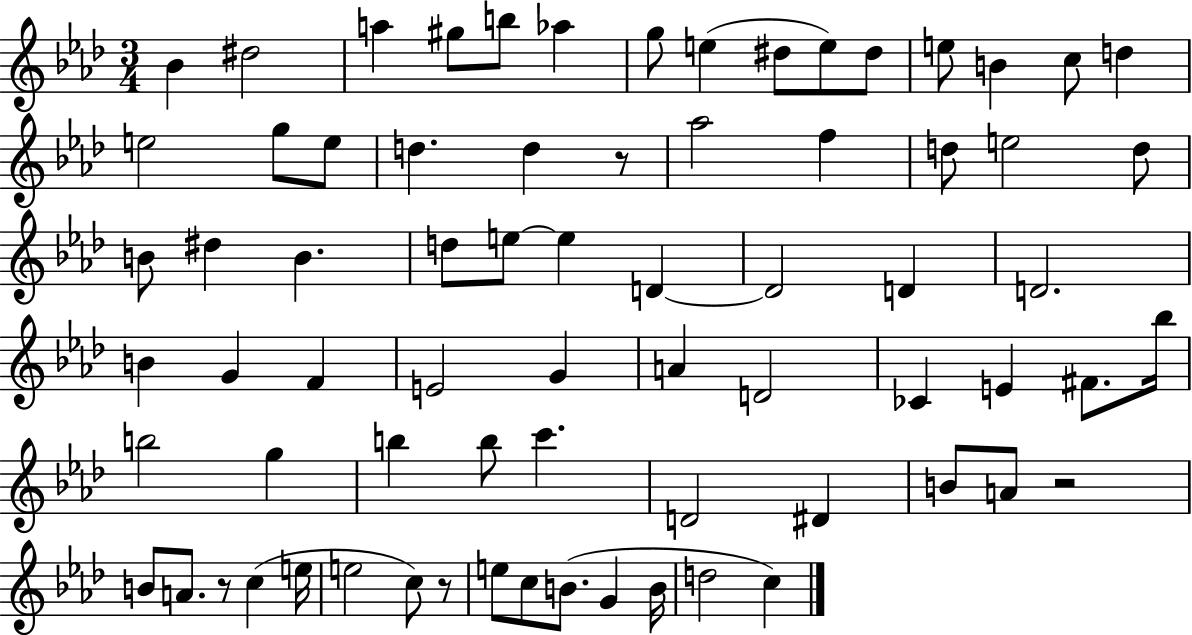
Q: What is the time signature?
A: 3/4